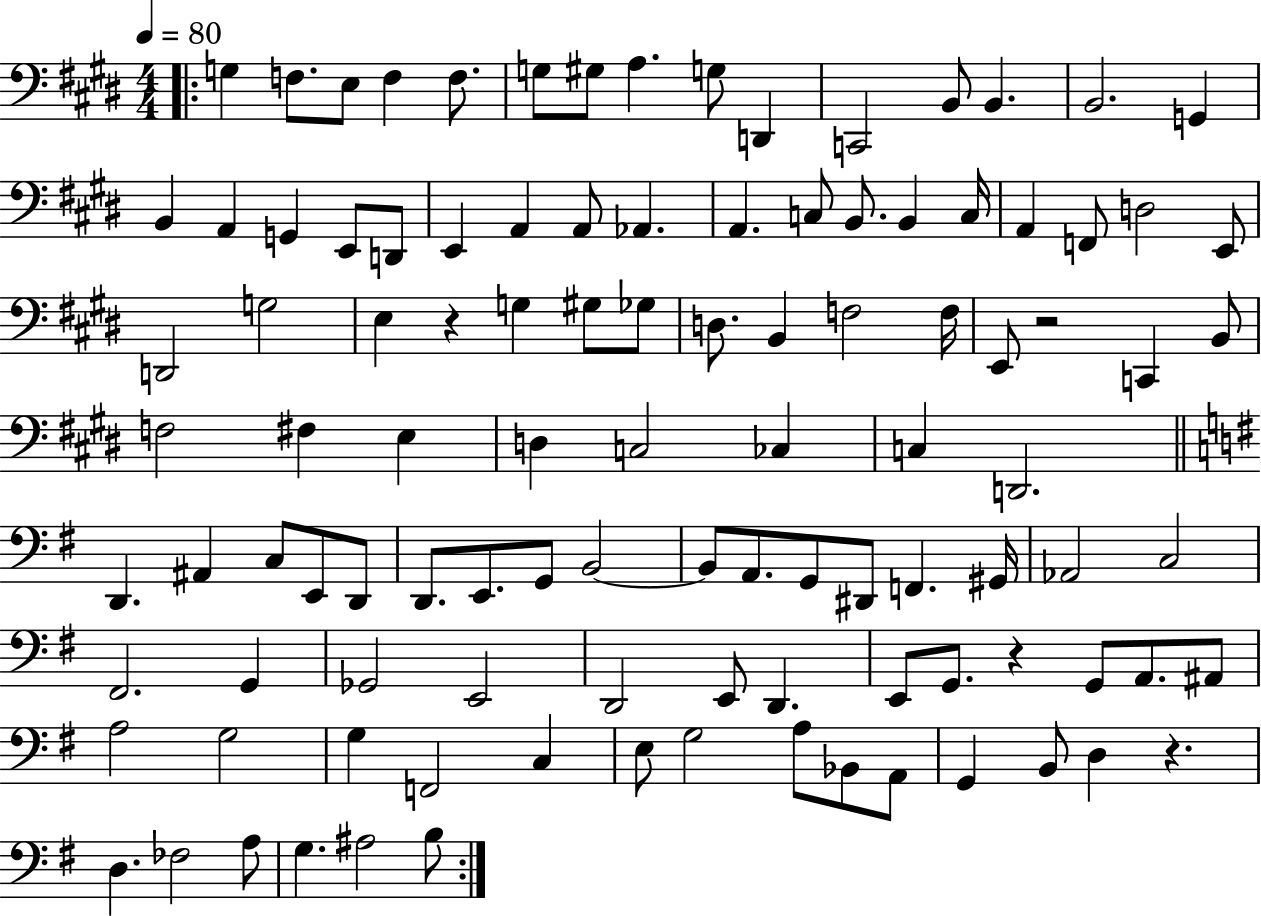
{
  \clef bass
  \numericTimeSignature
  \time 4/4
  \key e \major
  \tempo 4 = 80
  \repeat volta 2 { \bar ".|:" g4 f8. e8 f4 f8. | g8 gis8 a4. g8 d,4 | c,2 b,8 b,4. | b,2. g,4 | \break b,4 a,4 g,4 e,8 d,8 | e,4 a,4 a,8 aes,4. | a,4. c8 b,8. b,4 c16 | a,4 f,8 d2 e,8 | \break d,2 g2 | e4 r4 g4 gis8 ges8 | d8. b,4 f2 f16 | e,8 r2 c,4 b,8 | \break f2 fis4 e4 | d4 c2 ces4 | c4 d,2. | \bar "||" \break \key g \major d,4. ais,4 c8 e,8 d,8 | d,8. e,8. g,8 b,2~ | b,8 a,8. g,8 dis,8 f,4. gis,16 | aes,2 c2 | \break fis,2. g,4 | ges,2 e,2 | d,2 e,8 d,4. | e,8 g,8. r4 g,8 a,8. ais,8 | \break a2 g2 | g4 f,2 c4 | e8 g2 a8 bes,8 a,8 | g,4 b,8 d4 r4. | \break d4. fes2 a8 | g4. ais2 b8 | }
}